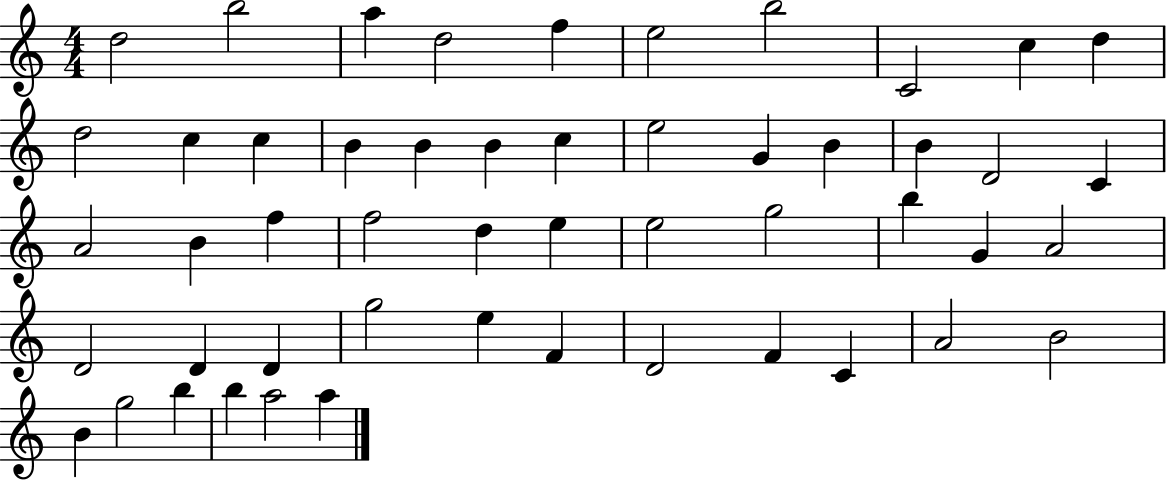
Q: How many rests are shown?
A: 0